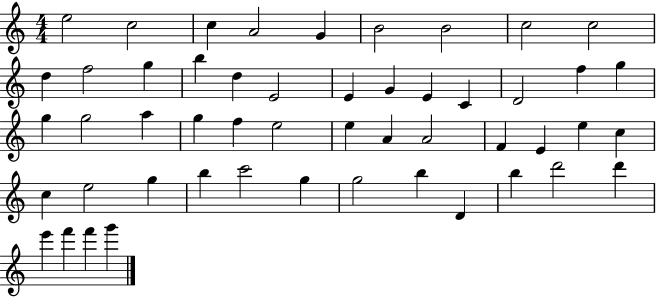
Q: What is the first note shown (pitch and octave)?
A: E5